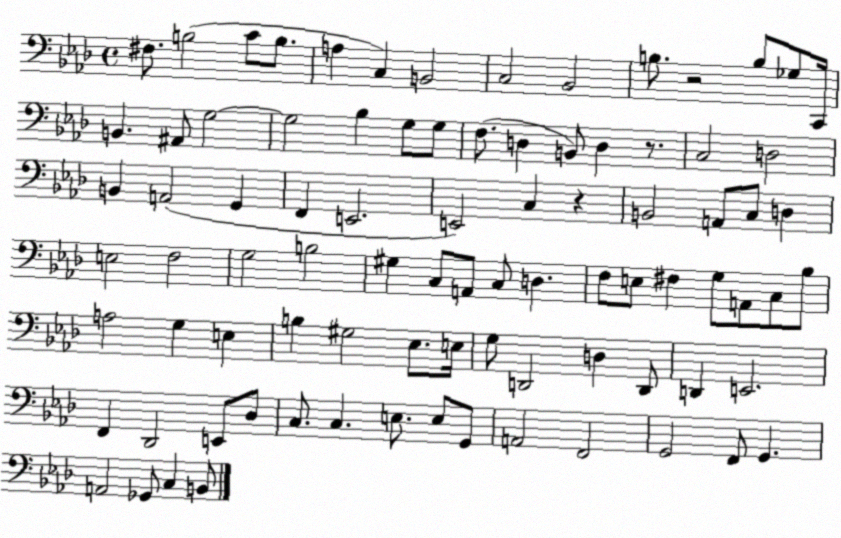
X:1
T:
M:C
L:1/8
K:Ab clef=bass
^F,3/2 (=B,4 C =B,3/2 | =A,2 C,2) =B,,4 | C,4 B,,4 | =B,3/2 z4 =B, _G, C,,/2 |
=B,,3 ^A,, G,4- | G,4 B,2 G, G, | (F,3/2 =D,2 =B,,) =D,2 z3/2 | C,4 =D,4 |
=B,,2 (=A,,4 G,,2 | F,,2 =E,,6 | =E,,4) C,2 z2 | =B,,4 =A,, C, =D,2 |
=E,4 F,4 | G,4 =B,4 | ^G,2 C, =A,, C, =D,3 | F, =E, ^F,2 G, =A,, C, B, |
=A,4 G,2 =E,2 | =B,2 ^G,4 E,3/2 =E,/2 | G, =D,,4 =D,2 =D,, | =D,,2 =E,,6 |
F,,2 D,,4 =E,, D, | C,3/2 C,3 =E,3/2 =E, G,, | =A,,4 F,,4 | G,,4 F,, G,,3 |
=A,,4 _G,, C,2 =B,, |]